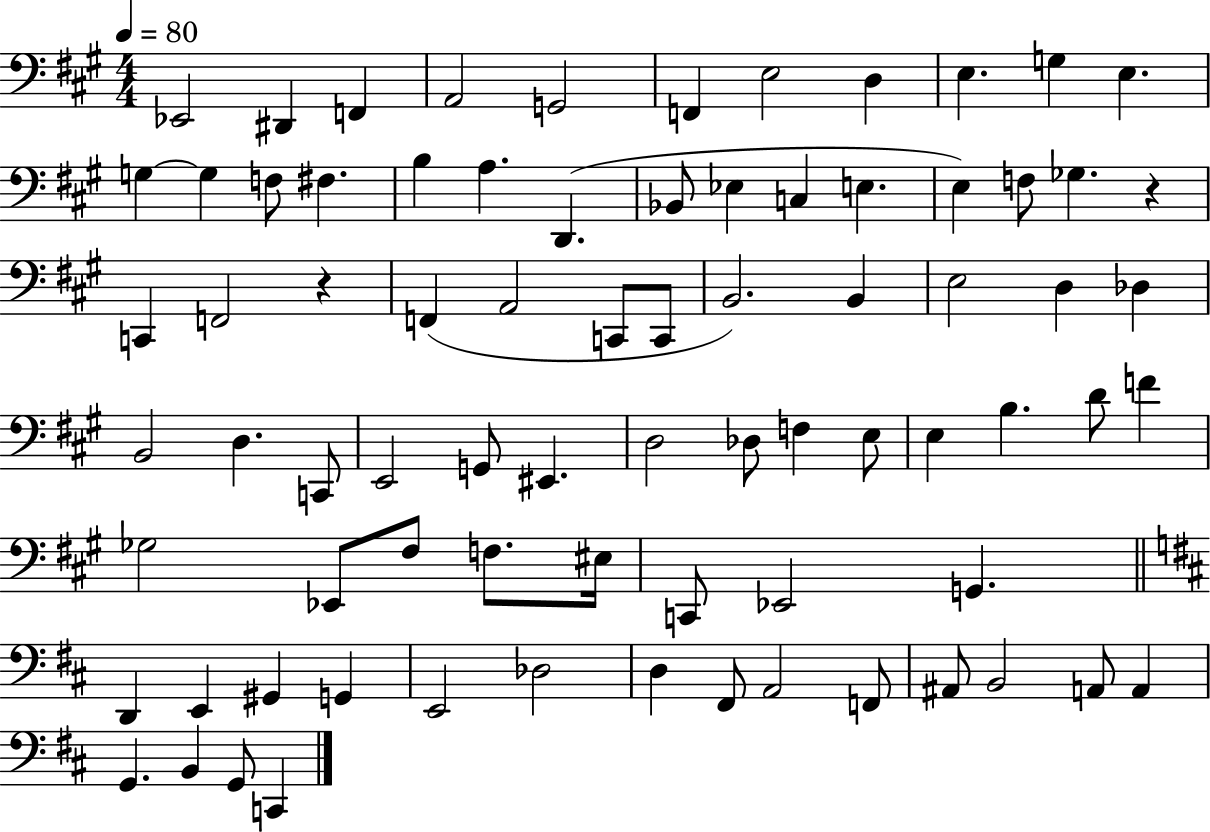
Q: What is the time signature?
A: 4/4